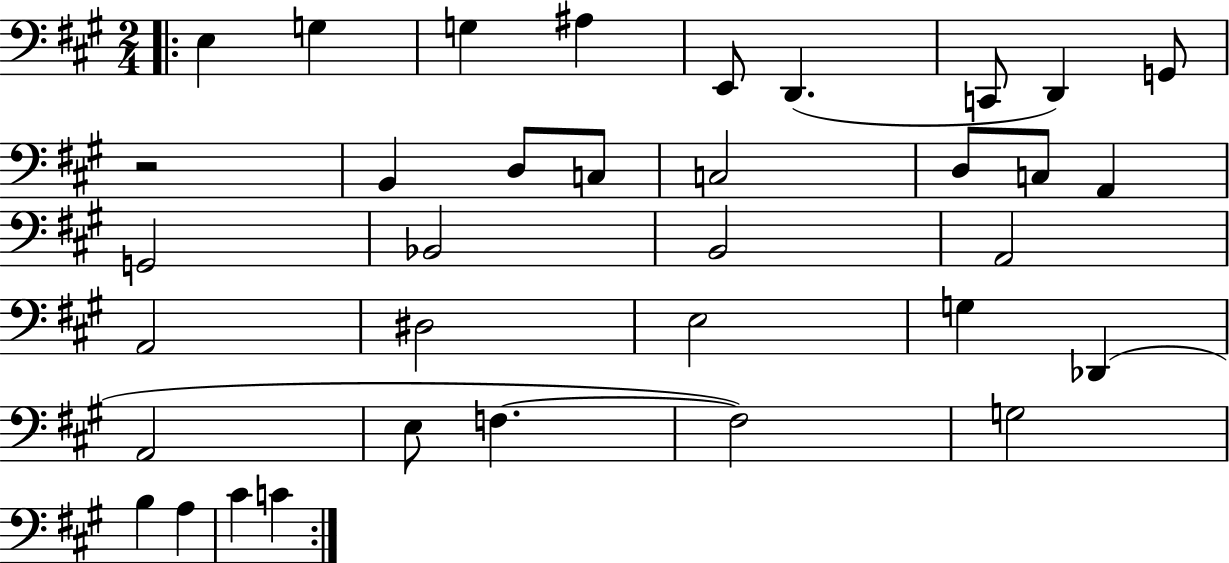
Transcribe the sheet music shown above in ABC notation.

X:1
T:
M:2/4
L:1/8
K:A clef=bass
|: E,2 =G,2 | =G,2 ^A,2 | E,, (D,,3 | =C,, D,,2) =G,, |
z4 | B,,2 D, =C, | =C,4 | D, =C, A,,2 |
=G,,4 | _B,,4 | B,,4 | A,,4 |
A,,4 | ^D,4 | E,4 | =G,2 (_D,,2 |
A,,4 | E, =F,3- | =F,4) | =G,4 |
B,2 A,2 | C2 =C2 :|